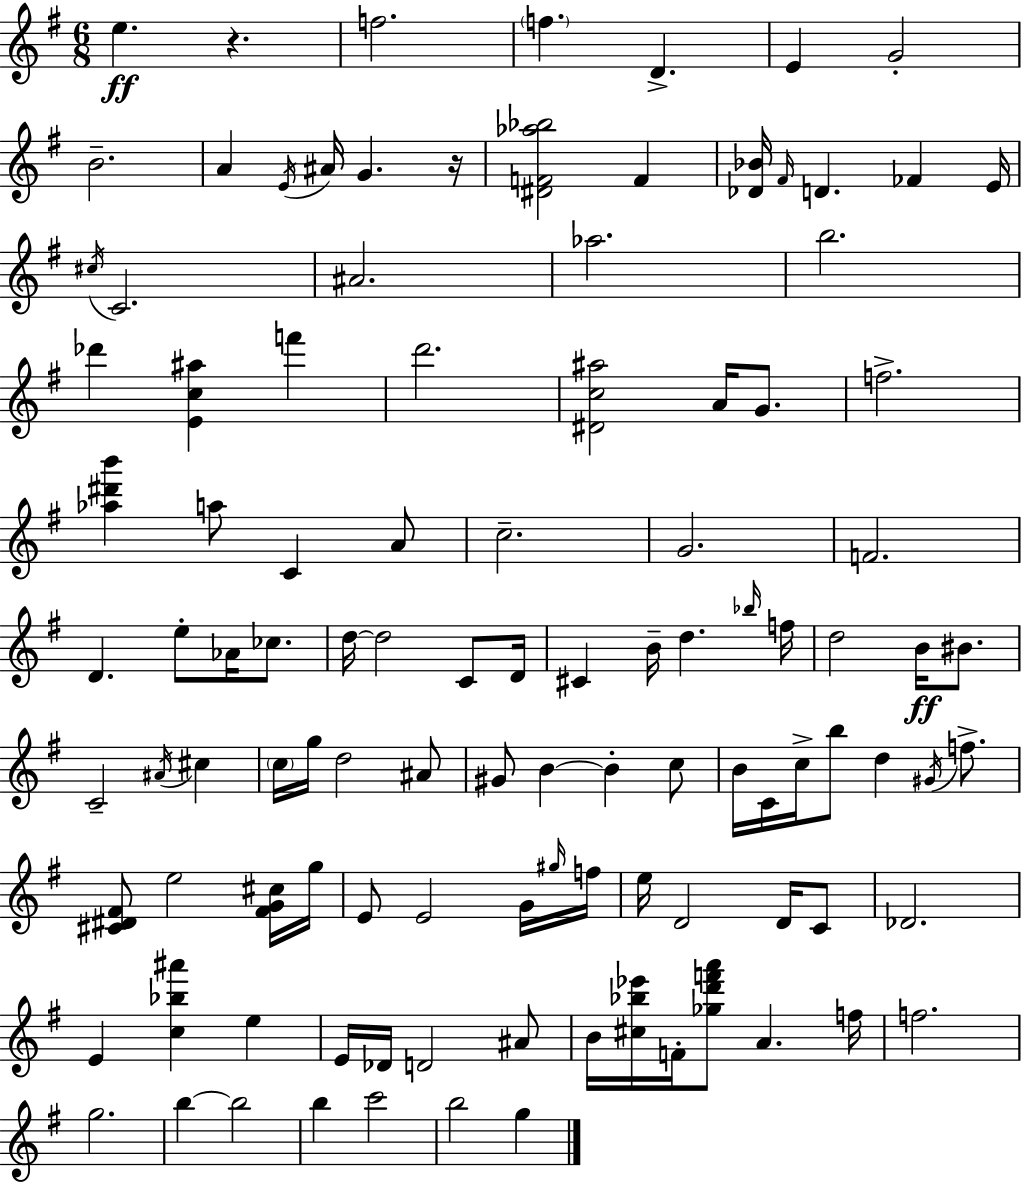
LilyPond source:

{
  \clef treble
  \numericTimeSignature
  \time 6/8
  \key e \minor
  e''4.\ff r4. | f''2. | \parenthesize f''4. d'4.-> | e'4 g'2-. | \break b'2.-- | a'4 \acciaccatura { e'16 } ais'16 g'4. r16 | <dis' f' aes'' bes''>2 f'4 | <des' bes'>16 \grace { fis'16 } d'4. fes'4 e'16 | \break \acciaccatura { cis''16 } c'2. | ais'2. | aes''2. | b''2. | \break des'''4 <e' c'' ais''>4 f'''4 | d'''2. | <dis' c'' ais''>2 a'16 g'8. | f''2.-> | \break <aes'' dis''' b'''>4 a''8 c'4 a'8 | c''2.-- | g'2. | f'2. | \break d'4. e''8-. aes'16 ces''8. | d''16~ d''2 c'8 d'16 | cis'4 b'16-- d''4. \grace { bes''16 } f''16 | d''2 b'16\ff bis'8. | \break c'2-- \acciaccatura { ais'16 } cis''4 | \parenthesize c''16 g''16 d''2 ais'8 | gis'8 b'4~ b'4-. c''8 | b'16 c'16 c''16-> b''8 d''4 \acciaccatura { gis'16 } f''8.-> | \break <cis' dis' fis'>8 e''2 <fis' g' cis''>16 g''16 | e'8 e'2 g'16 \grace { gis''16 } f''16 | e''16 d'2 d'16 c'8 | des'2. | \break e'4 <c'' bes'' ais'''>4 e''4 | e'16 des'16 d'2 ais'8 | b'16 <cis'' bes'' ees'''>16 f'16-. <ges'' d''' f''' a'''>8 a'4. f''16 | f''2. | \break g''2. | b''4~ b''2 | b''4 c'''2 | b''2 g''4 | \break \bar "|."
}